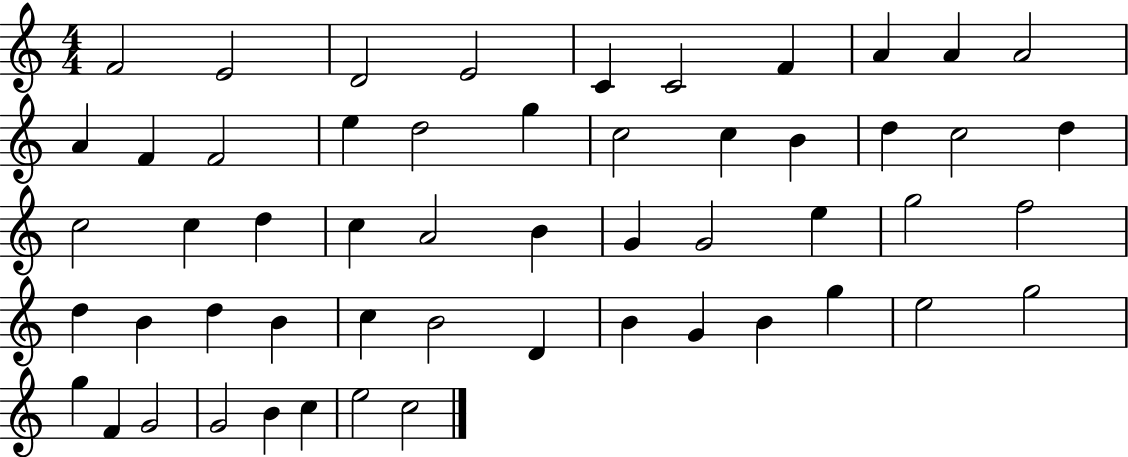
{
  \clef treble
  \numericTimeSignature
  \time 4/4
  \key c \major
  f'2 e'2 | d'2 e'2 | c'4 c'2 f'4 | a'4 a'4 a'2 | \break a'4 f'4 f'2 | e''4 d''2 g''4 | c''2 c''4 b'4 | d''4 c''2 d''4 | \break c''2 c''4 d''4 | c''4 a'2 b'4 | g'4 g'2 e''4 | g''2 f''2 | \break d''4 b'4 d''4 b'4 | c''4 b'2 d'4 | b'4 g'4 b'4 g''4 | e''2 g''2 | \break g''4 f'4 g'2 | g'2 b'4 c''4 | e''2 c''2 | \bar "|."
}